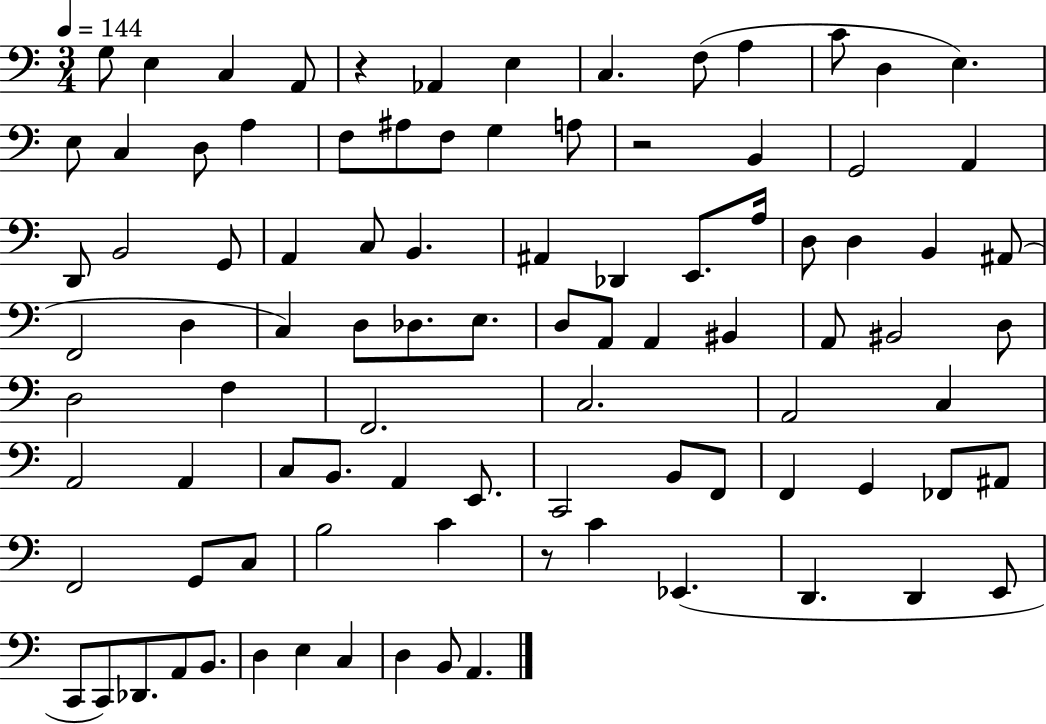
X:1
T:
M:3/4
L:1/8
Q:1/4=144
K:C clef=bass
G, E,2 C,2 A,, | z2 _A,,2 E,2 | C,3 (F, A,2 | C D,2 E,3) |
E, C,2 D, A,2 | F, ^A, F, G,2 =A, | z4 B,,2 | G,,4 A,,2 |
D,, B,,4 G,, | A,,2 C, B,,3 | ^A,,2 _D,,2 E,,3/2 =A,/2 | D, D,2 B,,2 (^A,, |
F,,4 D,2 | C,2) D, _D,3/2 E,3/2 | D, A,, A,,2 ^B,,2 | A,, ^B,,4 D, |
D,4 F,2 | F,,6 | C,6 | A,,4 C,2 |
A,,4 A,,2 | C, B,,3/2 A,,2 E,,3/2 | C,,4 B,, F,, | F,,2 G,,2 _F,, ^A,, |
F,,4 G,, C, | B,4 C2 | z C2 (_E,,3 | D,,3 D,,2 E,, |
C,, C,,) _D,,3/2 A,, B,,3/2 | D,2 E,2 C,2 | D,2 B,, A,,3 |]